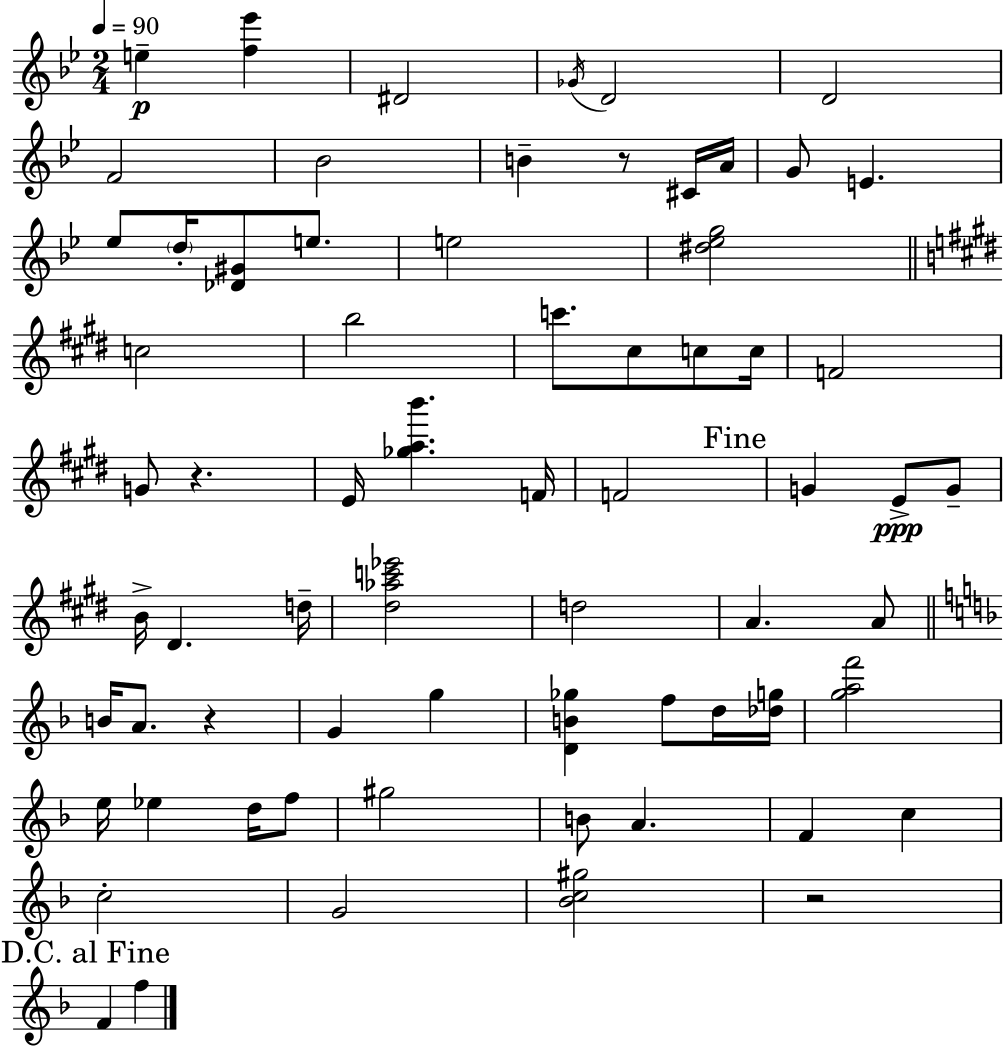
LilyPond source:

{
  \clef treble
  \numericTimeSignature
  \time 2/4
  \key g \minor
  \tempo 4 = 90
  e''4--\p <f'' ees'''>4 | dis'2 | \acciaccatura { ges'16 } d'2 | d'2 | \break f'2 | bes'2 | b'4-- r8 cis'16 a'16 | g'8 e'4. | \break ees''8 \parenthesize d''16-. <des' gis'>8 e''8. | e''2 | <dis'' ees'' g''>2 | \bar "||" \break \key e \major c''2 | b''2 | c'''8. cis''8 c''8 c''16 | f'2 | \break g'8 r4. | e'16 <ges'' a'' b'''>4. f'16 | f'2 | \once \override Score.RehearsalMark.break-visibility = #begin-of-line-invisible \once \override Score.RehearsalMark.self-alignment-X = #RIGHT \mark "Fine" g'4 e'8->\ppp g'8-- | \break b'16-> dis'4. d''16-- | <dis'' aes'' c''' ees'''>2 | d''2 | a'4. a'8 | \break \bar "||" \break \key f \major b'16 a'8. r4 | g'4 g''4 | <d' b' ges''>4 f''8 d''16 <des'' g''>16 | <g'' a'' f'''>2 | \break e''16 ees''4 d''16 f''8 | gis''2 | b'8 a'4. | f'4 c''4 | \break c''2-. | g'2 | <bes' c'' gis''>2 | r2 | \break f'4 f''4 | \once \override Score.RehearsalMark.break-visibility = #begin-of-line-invisible \once \override Score.RehearsalMark.self-alignment-X = #RIGHT \mark "D.C. al Fine" \bar "|."
}